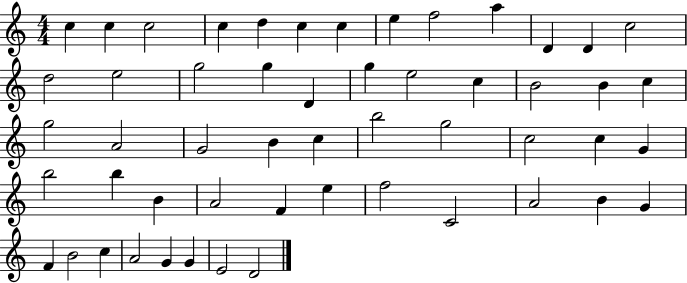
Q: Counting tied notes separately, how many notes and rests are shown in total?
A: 53